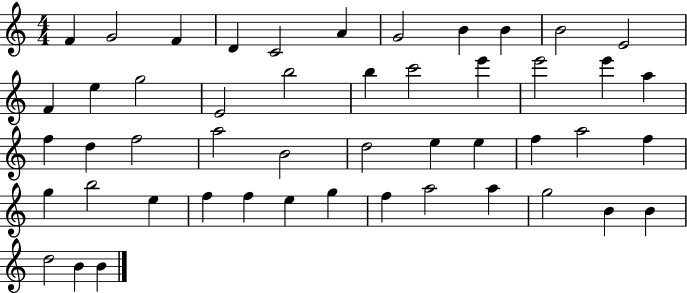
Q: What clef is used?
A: treble